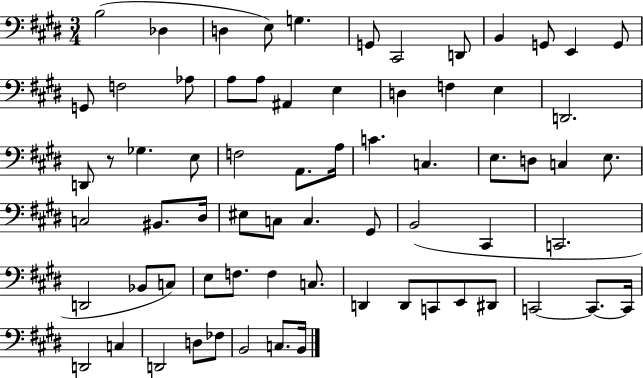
{
  \clef bass
  \numericTimeSignature
  \time 3/4
  \key e \major
  b2( des4 | d4 e8) g4. | g,8 cis,2 d,8 | b,4 g,8 e,4 g,8 | \break g,8 f2 aes8 | a8 a8 ais,4 e4 | d4 f4 e4 | d,2. | \break d,8 r8 ges4. e8 | f2 a,8. a16 | c'4. c4. | e8. d8 c4 e8. | \break c2 bis,8. dis16 | eis8 c8 c4. gis,8 | b,2( cis,4 | c,2. | \break d,2 bes,8 c8) | e8 f8. f4 c8. | d,4 d,8 c,8 e,8 dis,8 | c,2~ c,8.~ c,16 | \break d,2 c4 | d,2 d8 fes8 | b,2 c8. b,16 | \bar "|."
}